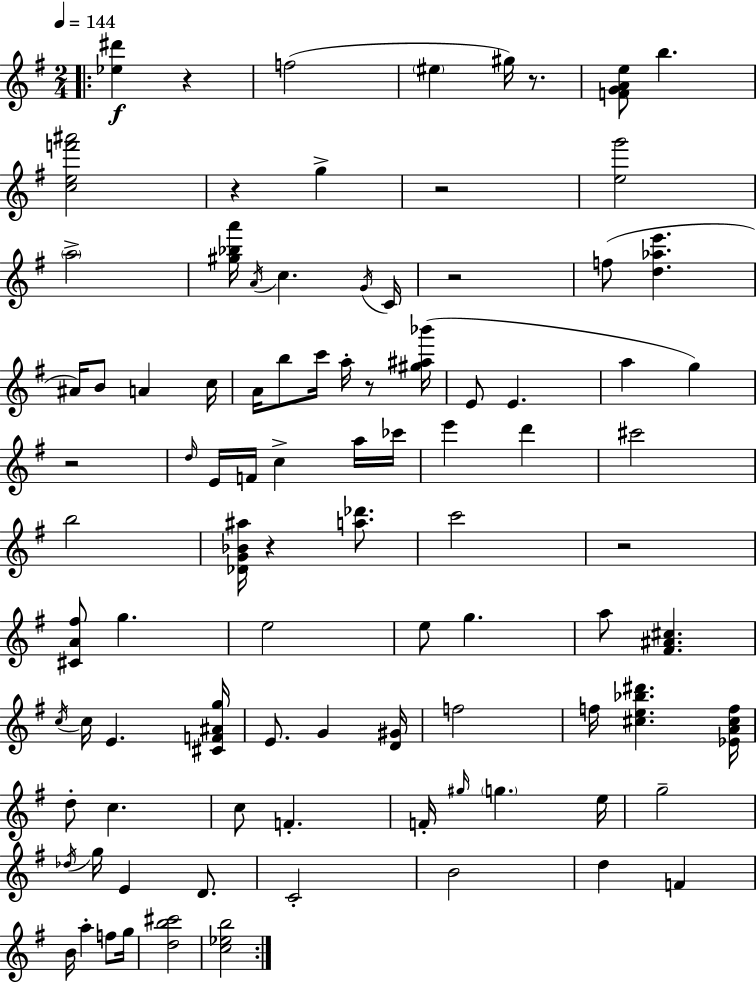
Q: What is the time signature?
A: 2/4